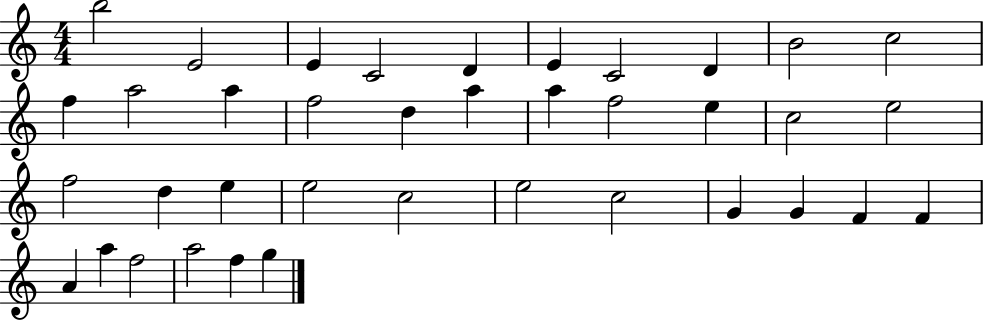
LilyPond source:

{
  \clef treble
  \numericTimeSignature
  \time 4/4
  \key c \major
  b''2 e'2 | e'4 c'2 d'4 | e'4 c'2 d'4 | b'2 c''2 | \break f''4 a''2 a''4 | f''2 d''4 a''4 | a''4 f''2 e''4 | c''2 e''2 | \break f''2 d''4 e''4 | e''2 c''2 | e''2 c''2 | g'4 g'4 f'4 f'4 | \break a'4 a''4 f''2 | a''2 f''4 g''4 | \bar "|."
}